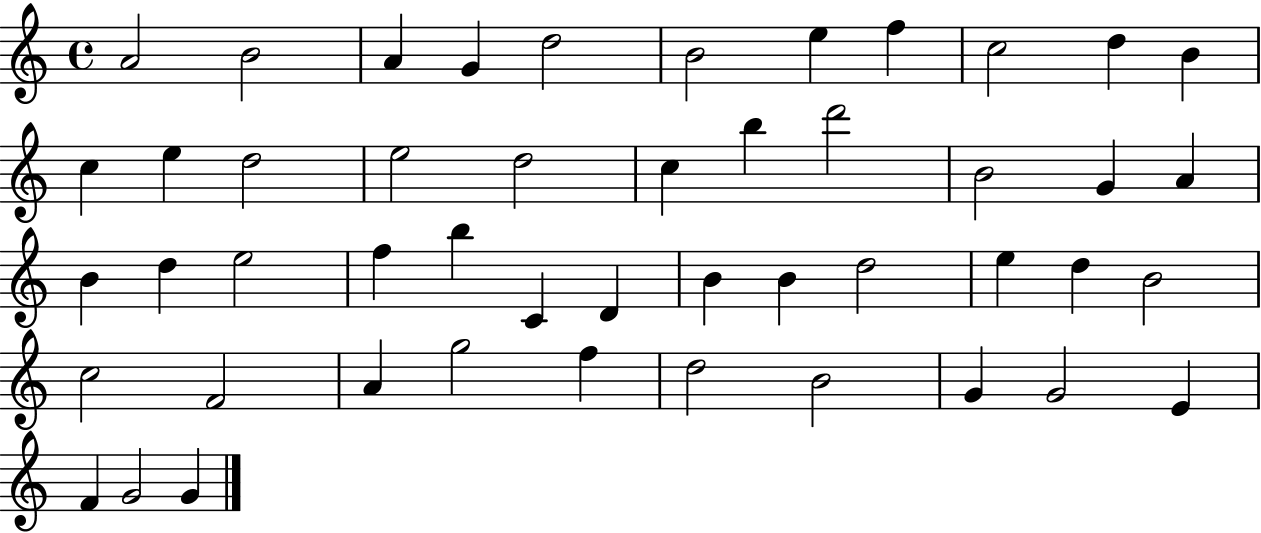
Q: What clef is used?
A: treble